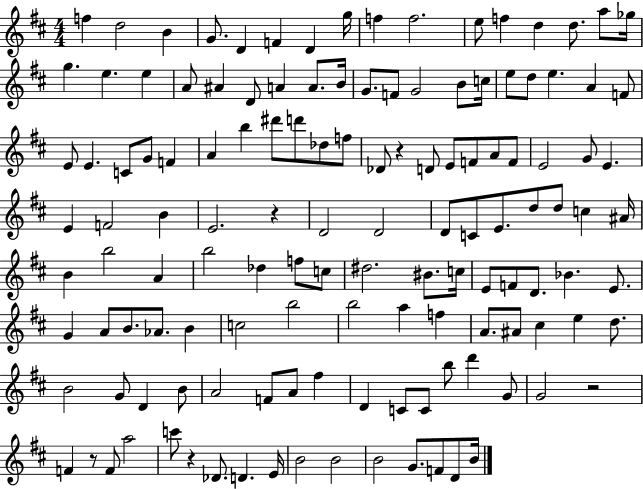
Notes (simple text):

F5/q D5/h B4/q G4/e. D4/q F4/q D4/q G5/s F5/q F5/h. E5/e F5/q D5/q D5/e. A5/e Gb5/s G5/q. E5/q. E5/q A4/e A#4/q D4/e A4/q A4/e. B4/s G4/e. F4/e G4/h B4/e C5/s E5/e D5/e E5/q. A4/q F4/e E4/e E4/q. C4/e G4/e F4/q A4/q B5/q D#6/e D6/e Db5/e F5/e Db4/e R/q D4/e E4/e F4/e A4/e F4/e E4/h G4/e E4/q. E4/q F4/h B4/q E4/h. R/q D4/h D4/h D4/e C4/e E4/e. D5/e D5/e C5/q A#4/s B4/q B5/h A4/q B5/h Db5/q F5/e C5/e D#5/h. B#4/e. C5/s E4/e F4/e D4/e. Bb4/q. E4/e. G4/q A4/e B4/e. Ab4/e. B4/q C5/h B5/h B5/h A5/q F5/q A4/e. A#4/e C#5/q E5/q D5/e. B4/h G4/e D4/q B4/e A4/h F4/e A4/e F#5/q D4/q C4/e C4/e B5/e D6/q G4/e G4/h R/h F4/q R/e F4/e A5/h C6/e R/q Db4/e. D4/q. E4/s B4/h B4/h B4/h G4/e. F4/e D4/e B4/s